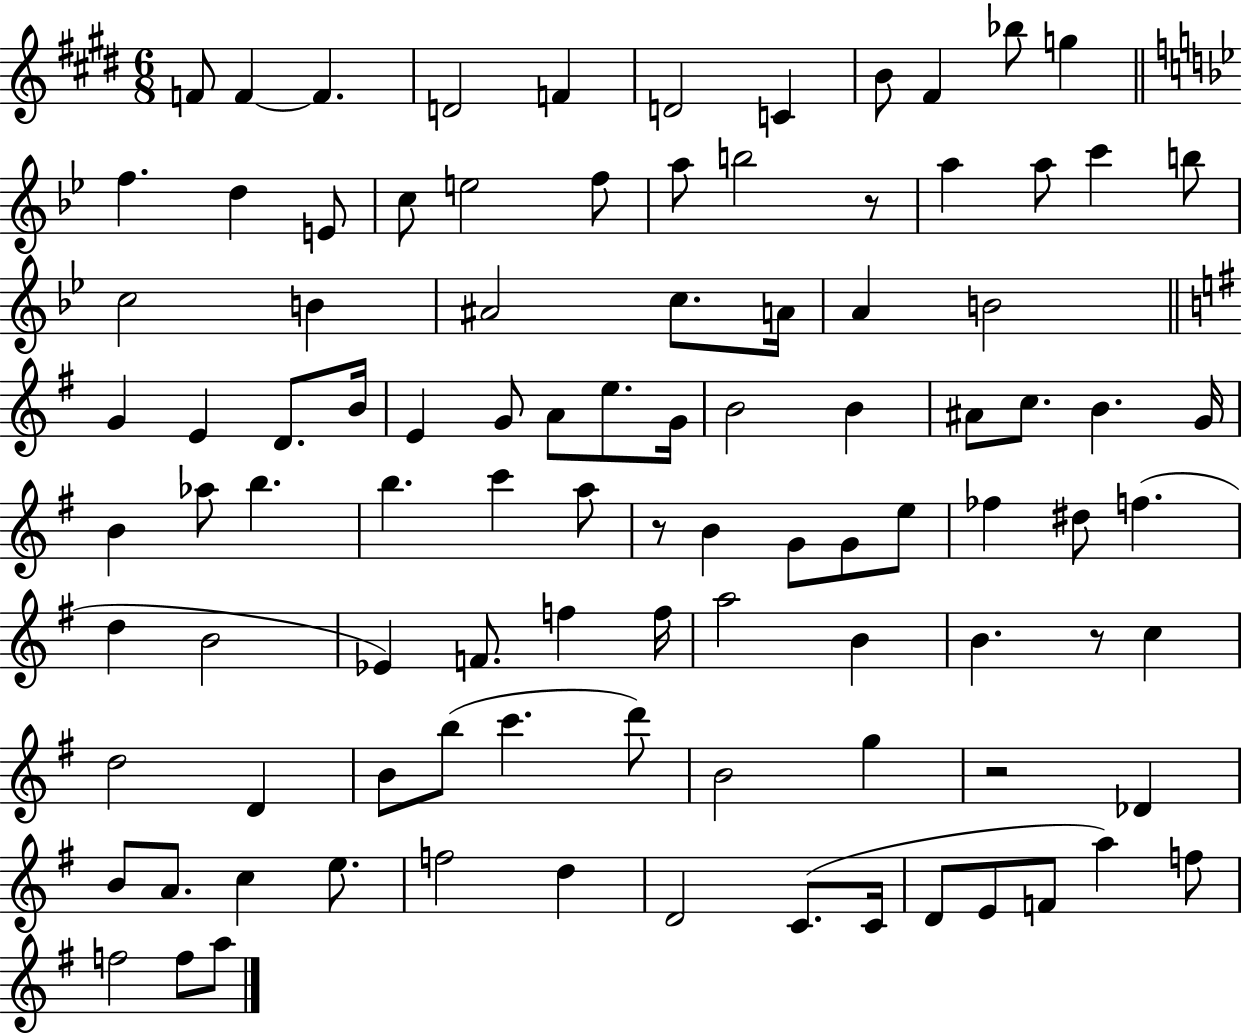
X:1
T:
M:6/8
L:1/8
K:E
=F =F2- =F3 | =D4 =F2 | =D4 =C2 | B F2 _b =g2 ||
K:Bb
f3 d2 =E | c =e4 f | a =b4 z | a2 a c'2 =b |
c4 =B2 | ^A4 c3/2 =A/2 | A2 =B4 ||
K:Em
G2 E2 D3/2 B/2 | E2 G A e3/2 G/2 | B4 B2 | ^A c3/2 B3 G/2 |
B2 _a b3 | b3 c'2 a | z B2 G G e | _f2 ^d (=f3 |
d2 B4 | _E2) =F3/2 =f2 =f/2 | a4 B2 | B3 z c2 |
d4 D2 | B (b c'3 d') | B4 g2 | z4 _D2 |
B A3/2 c2 e3/2 | =f4 d2 | D4 (C3/2 C/2 | D E =F a2) =f |
=f4 =f a |]